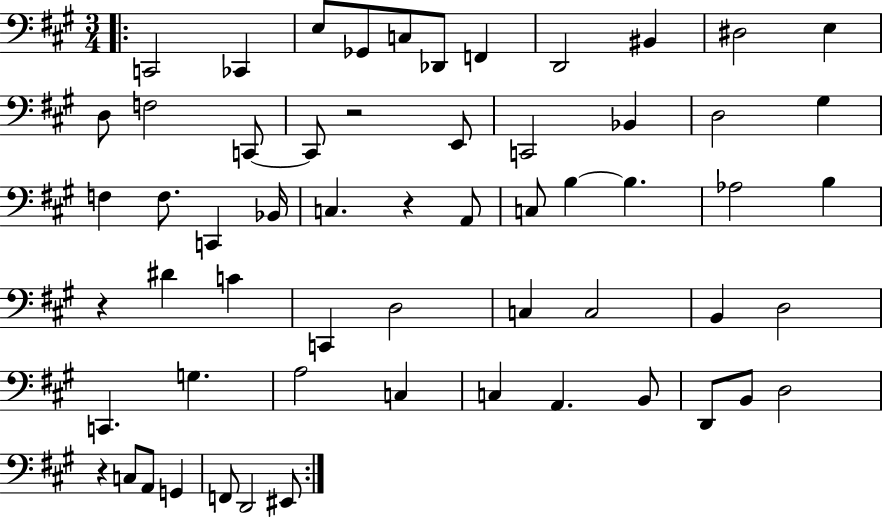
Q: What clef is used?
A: bass